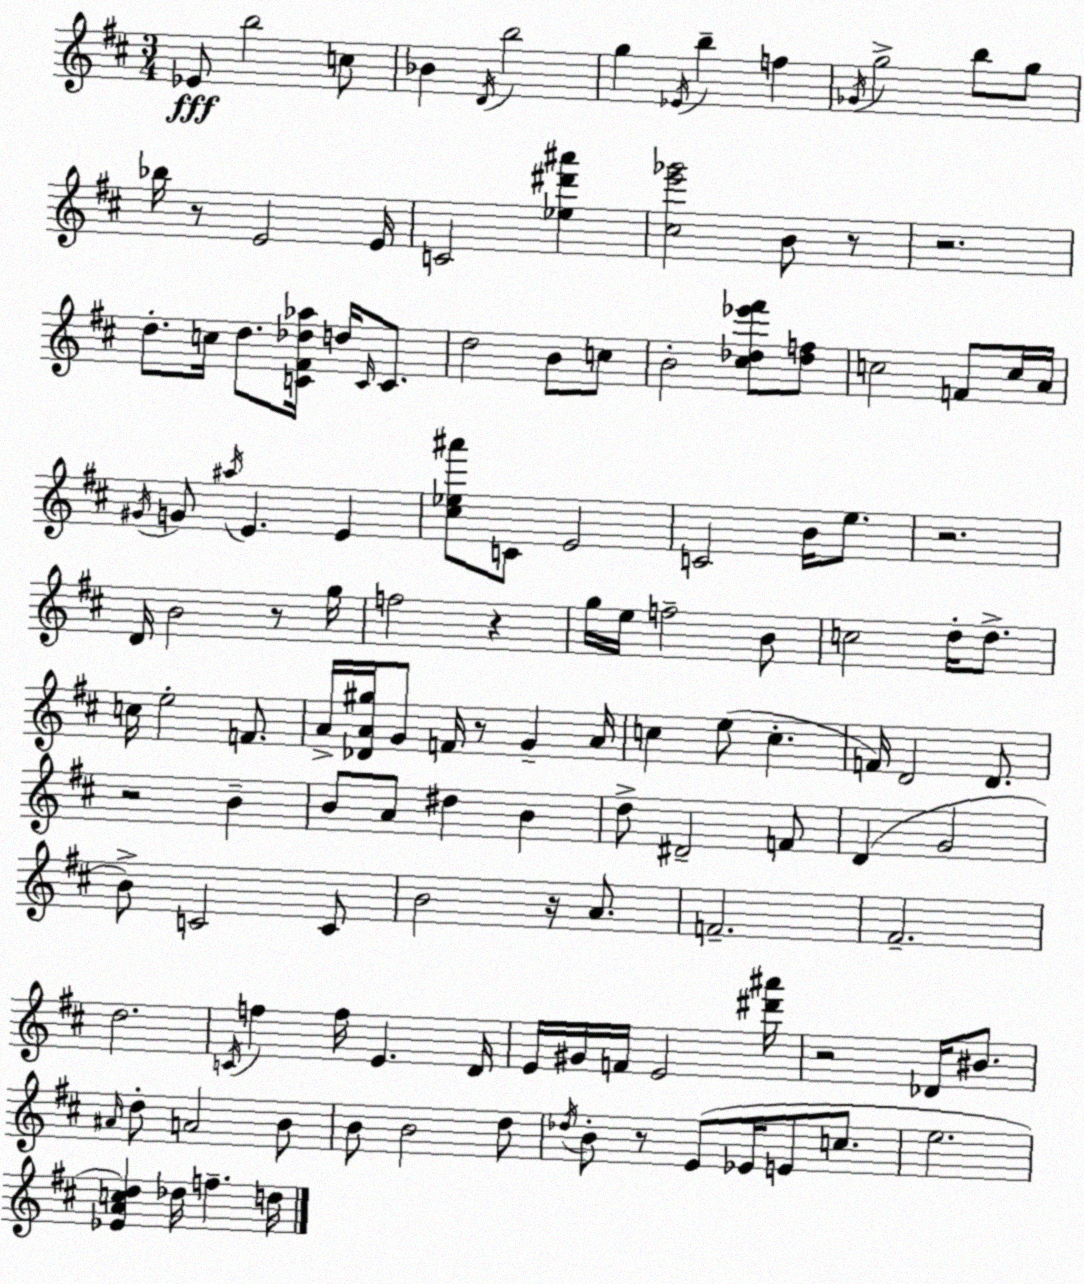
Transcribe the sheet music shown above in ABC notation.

X:1
T:
M:3/4
L:1/8
K:D
!fff!_E b4 =c | _B2 {/D/2} =b4 | g2 {/_E/2} !tenuto!b2 =f2 | {/_G/2} !accent!=g4 b =g |
_b/2 z E4 E/2 | =C4 [_e^d'^a']2 | [ce'_g']4 B z | z6 |
.d3/2 =c/2 d3/2 [=CF_d_a]/2 =d/2 {=C/2} =C3/2 | d4 B =c | .B4 [c_d_e'f'] [_d=f] | =c4 =F =c/2 A/2 |
{/^G/2} =G {/^a/2} E3 E2 | [c_e^a'] =C =E4 | =C4 B/2 e3/2 | z6 |
D/2 B4 z g/2 | =f4 z2 | g/2 e/2 !tenuto!=f4 B | =c4 .d/2 !accent!d3/2 |
=c/2 .e4 =F3/2 | !accent!A/2 [_DA^g]/2 =G =F/2 z !tenuto!=G2 A/2 | =c2 (e .=c3 | =F/2) D4 D3/2 |
z4 !tenuto!B2 | B A ^d2 B2 | !accent!d !tenuto!^D4 =F | (D2 G4 |
!accent!B) =C4 =C | B4 z/2 A3/2 | !tenuto!=F6 | !tenuto!F6 |
d6 | {/=C/2} =f2 =f/2 E3 D/2 | E/2 ^G/2 =F/2 E4 [^d'^a']/2 | z4 _D/2 ^B3/2 |
{^A/2} .d =A4 B | B B4 d | {/_d/2} .B z (E _E/2 =E =c3/2 | e6 |
[_EA=cd]2) _d/2 !tenuto!=f3 =d/2 |]